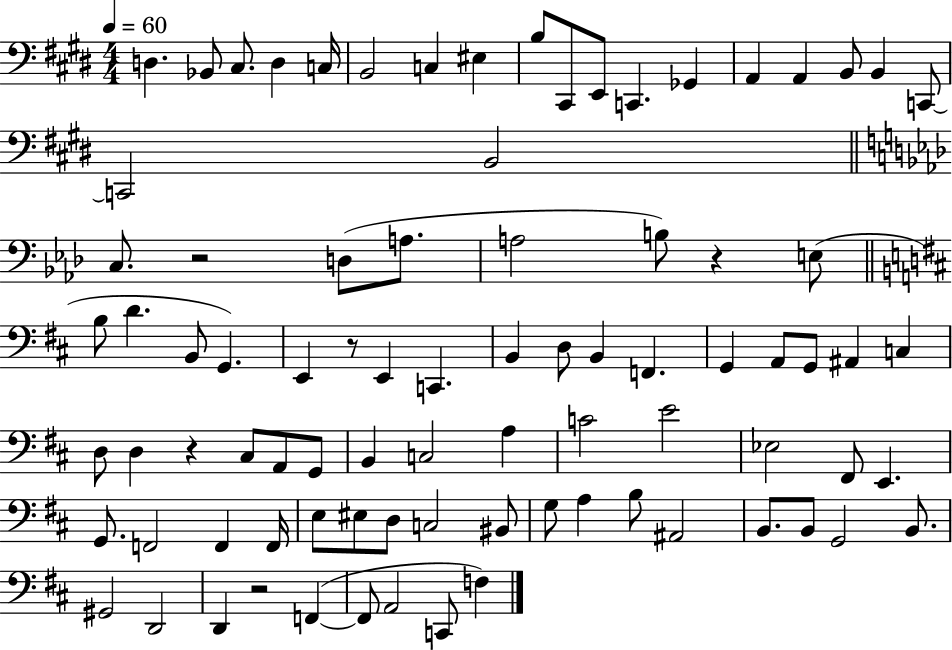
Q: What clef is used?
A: bass